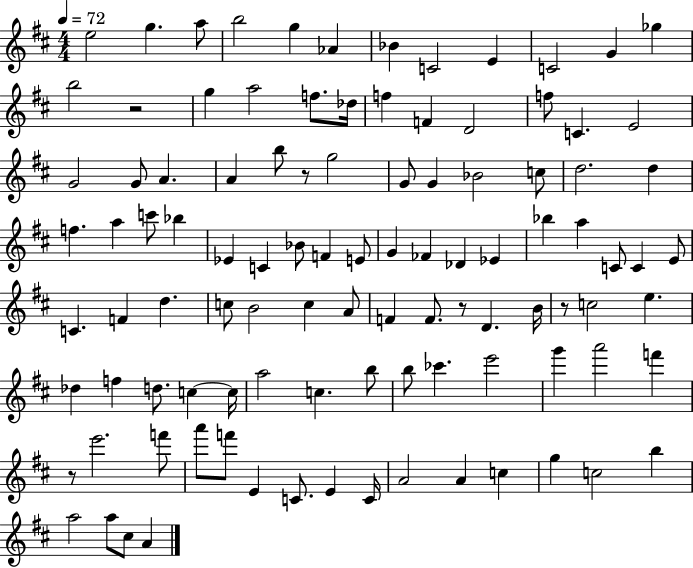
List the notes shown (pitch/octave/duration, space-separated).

E5/h G5/q. A5/e B5/h G5/q Ab4/q Bb4/q C4/h E4/q C4/h G4/q Gb5/q B5/h R/h G5/q A5/h F5/e. Db5/s F5/q F4/q D4/h F5/e C4/q. E4/h G4/h G4/e A4/q. A4/q B5/e R/e G5/h G4/e G4/q Bb4/h C5/e D5/h. D5/q F5/q. A5/q C6/e Bb5/q Eb4/q C4/q Bb4/e F4/q E4/e G4/q Fb4/q Db4/q Eb4/q Bb5/q A5/q C4/e C4/q E4/e C4/q. F4/q D5/q. C5/e B4/h C5/q A4/e F4/q F4/e. R/e D4/q. B4/s R/e C5/h E5/q. Db5/q F5/q D5/e. C5/q C5/s A5/h C5/q. B5/e B5/e Cb6/q. E6/h G6/q A6/h F6/q R/e E6/h. F6/e A6/e F6/e E4/q C4/e. E4/q C4/s A4/h A4/q C5/q G5/q C5/h B5/q A5/h A5/e C#5/e A4/q